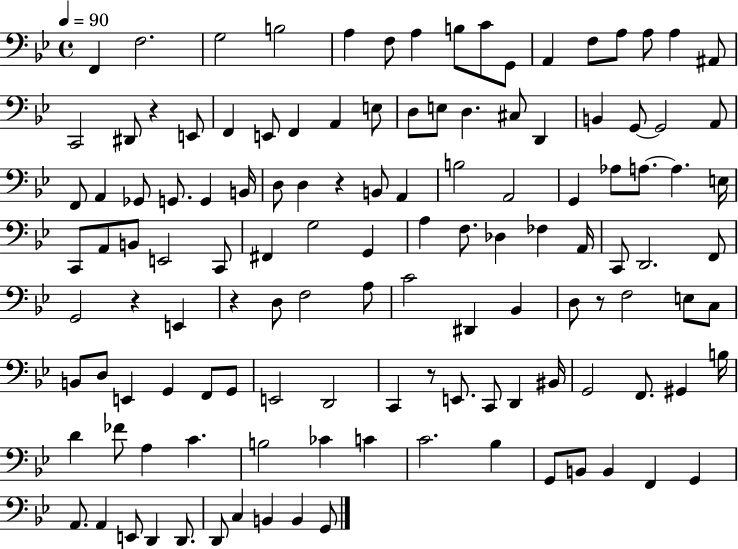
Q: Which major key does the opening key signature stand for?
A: Bb major